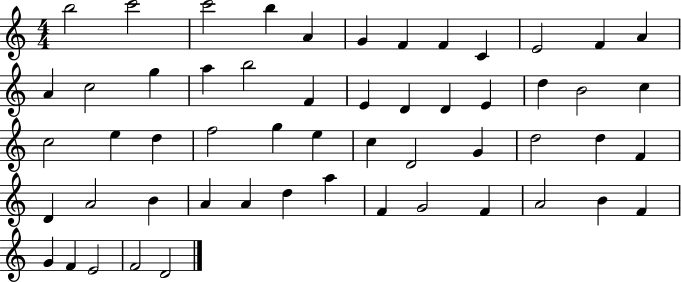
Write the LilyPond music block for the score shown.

{
  \clef treble
  \numericTimeSignature
  \time 4/4
  \key c \major
  b''2 c'''2 | c'''2 b''4 a'4 | g'4 f'4 f'4 c'4 | e'2 f'4 a'4 | \break a'4 c''2 g''4 | a''4 b''2 f'4 | e'4 d'4 d'4 e'4 | d''4 b'2 c''4 | \break c''2 e''4 d''4 | f''2 g''4 e''4 | c''4 d'2 g'4 | d''2 d''4 f'4 | \break d'4 a'2 b'4 | a'4 a'4 d''4 a''4 | f'4 g'2 f'4 | a'2 b'4 f'4 | \break g'4 f'4 e'2 | f'2 d'2 | \bar "|."
}